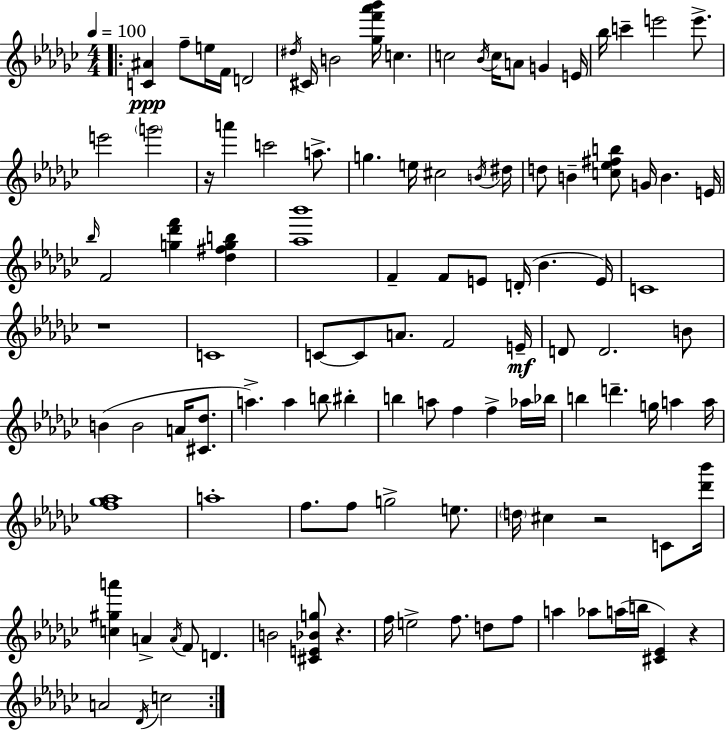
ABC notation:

X:1
T:
M:4/4
L:1/8
Q:1/4=100
K:Ebm
|: !ppp![=C^A]2 !tenuto!f =e/2 F/2 =D4 | {/^d/2} ^C/2 =B4 [gf'a'_b']/2 =c3 | =c4 {/B/2} =c/2 =A =G2 =E/2 | b/2 !tenuto!=c'2 =e'4 !accent!=e'3/2 |
=e'4 =g'4 | z/2 =a'2 =c'4 !accent!=a3/2 | =g3 =e/2 ^c4 {/=B/2} ^d/2 | =d !tenuto!=B2 [=ce^f=b] =G/2 =B3 =E/2 |
{b/2} F4 [=gd'f']2 [d^f=g=b]2 | [ab']8 | !tenuto!F2 F =E (.=D/2 B3 =E/2) | =C8 |
z8 | =C8 | =C- =C =A3/2 F4 !mf!!tenuto!=E/2 | =D =D6 =B |
(=B2 =B4 =A/2 [^Cd]3/2 | !accent!=a3) =a2 =b .^b2 | =b2 =a f2 !accent!f2 _a/2 _b/2 | =b2 !tenuto!=d'3 =g/2 =a2 =a/2 |
[fga]8 | .=a8 | f3/2 f !accent!=g4 =e3/2 | =d/2 ^c2 z4 =C [_d'b']/2 |
[=c^g=a']2 !accent!=A2 {/=A/2} F =D3 | =B4 [^C=E_B=g] z3 | f/2 !accent!=e4 f3/2 =d f | =a2 _a (=a/2 =b/2 [^CE]2) z2 |
=A4 {/D/2} =c4 :|